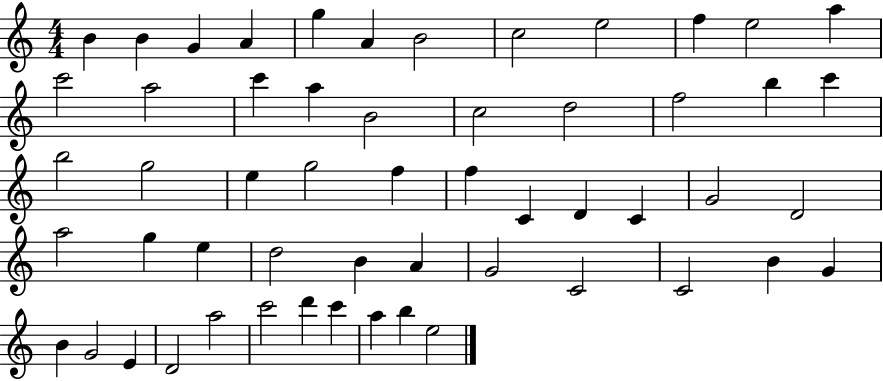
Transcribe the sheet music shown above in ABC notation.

X:1
T:
M:4/4
L:1/8
K:C
B2 B2 G2 A2 | g2 A2 B4 | c4 e4 | f2 e4 a2 |
c'4 a4 | c'2 a2 B4 | c4 d4 | f4 b2 c'2 |
b4 g4 | e2 g4 f2 | f2 C2 D2 C2 | G4 D4 |
a4 g2 e2 | d4 B2 A2 | G4 C4 | C4 B2 G2 |
B2 G4 E2 | D4 a4 | c'4 d'2 c'2 | a2 b2 e4 |]